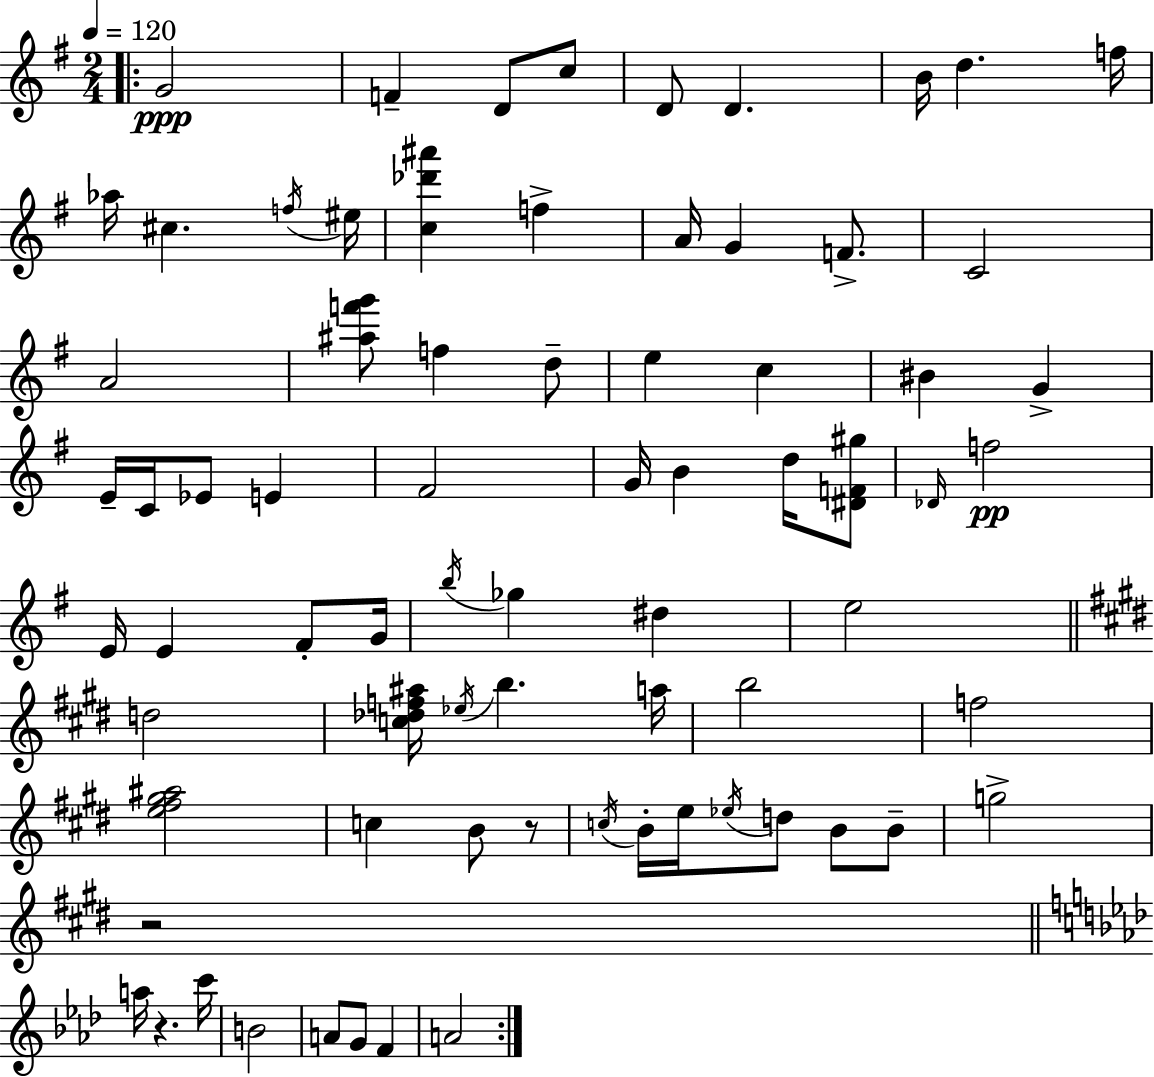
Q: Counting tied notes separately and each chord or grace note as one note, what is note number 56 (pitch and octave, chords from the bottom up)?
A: B4